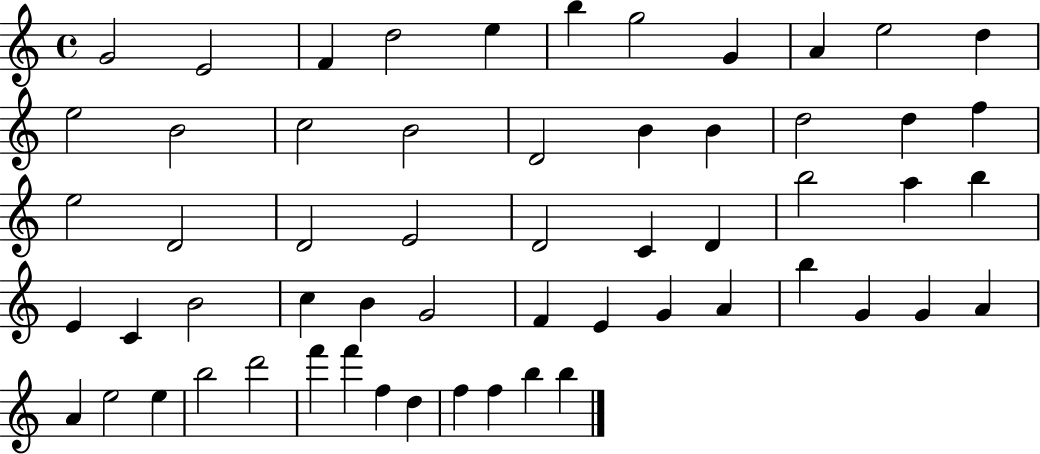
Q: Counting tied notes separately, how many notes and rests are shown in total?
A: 58